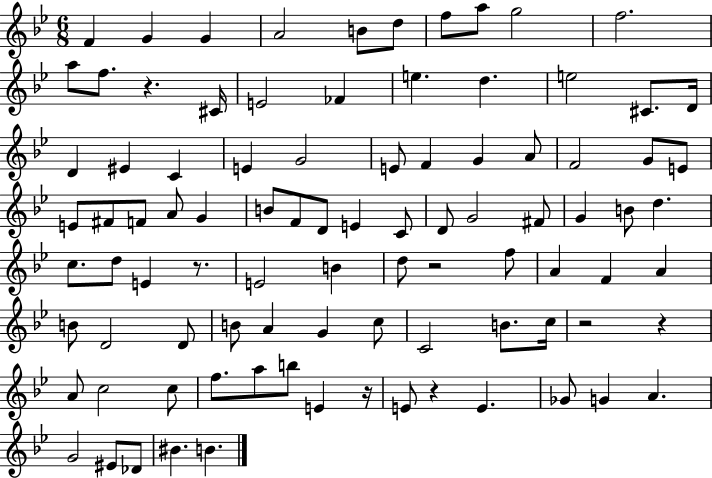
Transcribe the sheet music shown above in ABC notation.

X:1
T:
M:6/8
L:1/8
K:Bb
F2 G2 G2 | A4 =B d | f a g4 | f6 |
a f3/2 z3 ^C/2 | =E4 _F2 | =e3 d3 | =e4 ^C3/2 D/2 |
D2 ^E2 C2 | =E2 G4 | =E F2 G2 A | F4 G =E |
=E ^F =F A G2 | =B F D =E2 C | D G4 ^F | G2 =B d3 |
c3/2 d =E2 z3/2 | =E4 =B2 | d z4 f | A2 F2 A2 |
=B D4 D | =B A2 G2 c | C4 =B3/2 c/2 | z4 z2 |
A c4 c | f3/2 a =b =E2 z/2 | =E z2 =E3 | _G =G2 A3 |
G4 ^E _D | ^B3 =B3 |]